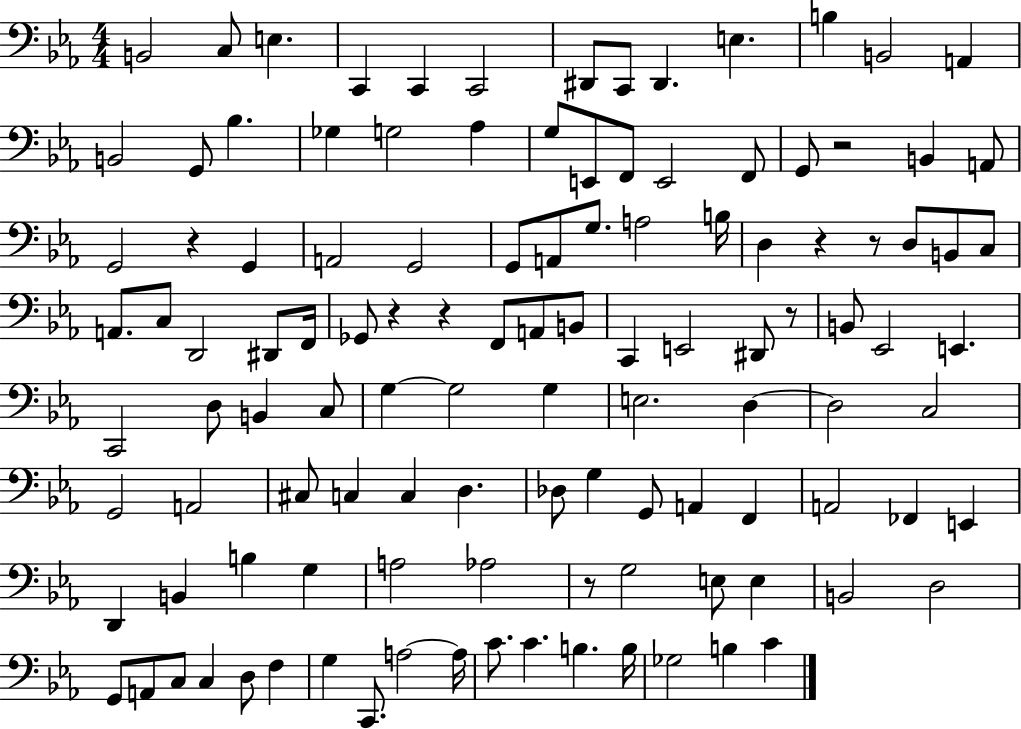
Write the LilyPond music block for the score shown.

{
  \clef bass
  \numericTimeSignature
  \time 4/4
  \key ees \major
  b,2 c8 e4. | c,4 c,4 c,2 | dis,8 c,8 dis,4. e4. | b4 b,2 a,4 | \break b,2 g,8 bes4. | ges4 g2 aes4 | g8 e,8 f,8 e,2 f,8 | g,8 r2 b,4 a,8 | \break g,2 r4 g,4 | a,2 g,2 | g,8 a,8 g8. a2 b16 | d4 r4 r8 d8 b,8 c8 | \break a,8. c8 d,2 dis,8 f,16 | ges,8 r4 r4 f,8 a,8 b,8 | c,4 e,2 dis,8 r8 | b,8 ees,2 e,4. | \break c,2 d8 b,4 c8 | g4~ g2 g4 | e2. d4~ | d2 c2 | \break g,2 a,2 | cis8 c4 c4 d4. | des8 g4 g,8 a,4 f,4 | a,2 fes,4 e,4 | \break d,4 b,4 b4 g4 | a2 aes2 | r8 g2 e8 e4 | b,2 d2 | \break g,8 a,8 c8 c4 d8 f4 | g4 c,8. a2~ a16 | c'8. c'4. b4. b16 | ges2 b4 c'4 | \break \bar "|."
}